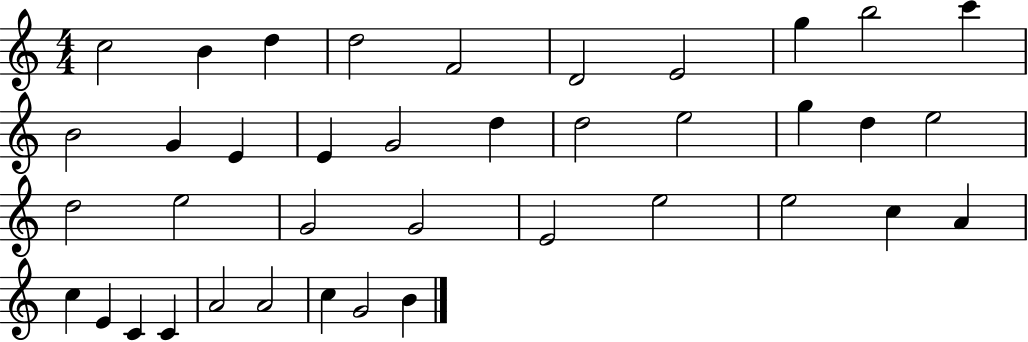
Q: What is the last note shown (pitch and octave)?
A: B4